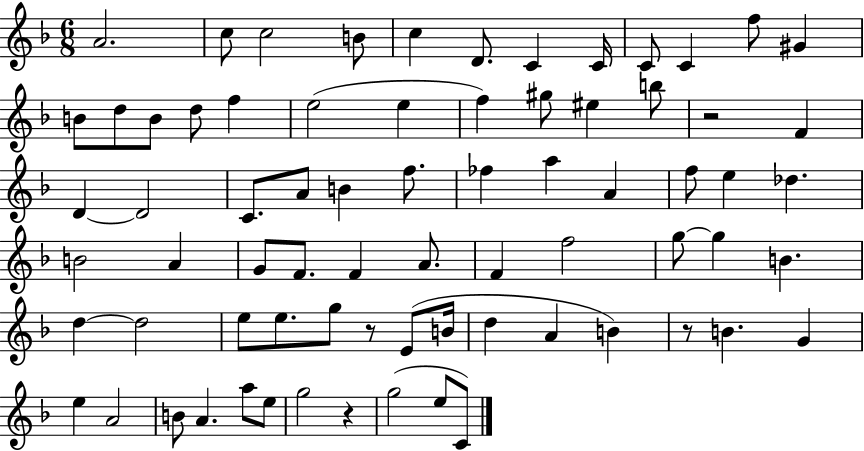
{
  \clef treble
  \numericTimeSignature
  \time 6/8
  \key f \major
  a'2. | c''8 c''2 b'8 | c''4 d'8. c'4 c'16 | c'8 c'4 f''8 gis'4 | \break b'8 d''8 b'8 d''8 f''4 | e''2( e''4 | f''4) gis''8 eis''4 b''8 | r2 f'4 | \break d'4~ d'2 | c'8. a'8 b'4 f''8. | fes''4 a''4 a'4 | f''8 e''4 des''4. | \break b'2 a'4 | g'8 f'8. f'4 a'8. | f'4 f''2 | g''8~ g''4 b'4. | \break d''4~ d''2 | e''8 e''8. g''8 r8 e'8( b'16 | d''4 a'4 b'4) | r8 b'4. g'4 | \break e''4 a'2 | b'8 a'4. a''8 e''8 | g''2 r4 | g''2( e''8 c'8) | \break \bar "|."
}